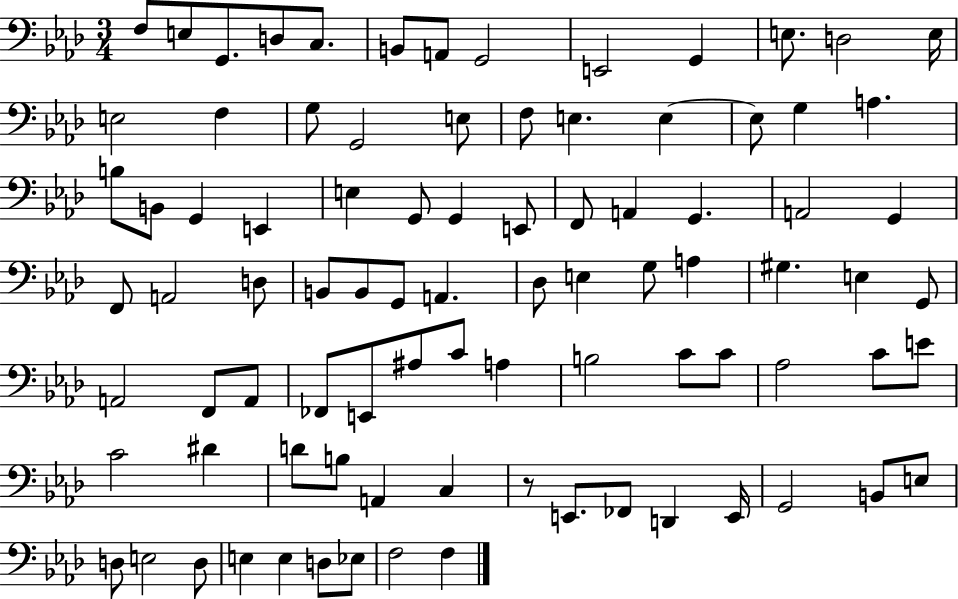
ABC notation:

X:1
T:
M:3/4
L:1/8
K:Ab clef=bass
F, =E, G,,3/2 =D, C,3/2 | =B,, =A,, G,,4 | =E,,4 G,,2 | =E,3/2 =D,4 =E,/2 |
=E,4 F,2 | G, G,,4 =E, | F, =E,3 =E,2- | =E, G,2 =A,3 |
=B, =B,, G,,2 =E,,2 | =E,2 G,, G,,2 =E,, | F,, =A,,2 G,,3 | =A,,4 G,,2 |
F,, =A,,4 =D, | =B,, =B,, G,, =A,,3 | D, =E,2 G, =A,2 | ^G,3 =E,2 =G,, |
=A,,4 F,, =A,, | _F,, =E,, ^A, C =A,2 | =B,4 C C | A,4 C =E |
C4 ^D2 | =D =B, =A,,2 C,2 | z =E,,3/2 _F,, =D,,2 =E,,/2 | G,,4 =B,, =E, |
=D, =E,4 =D, | =E,2 =E,2 =D, _E, | F,4 F,2 |]